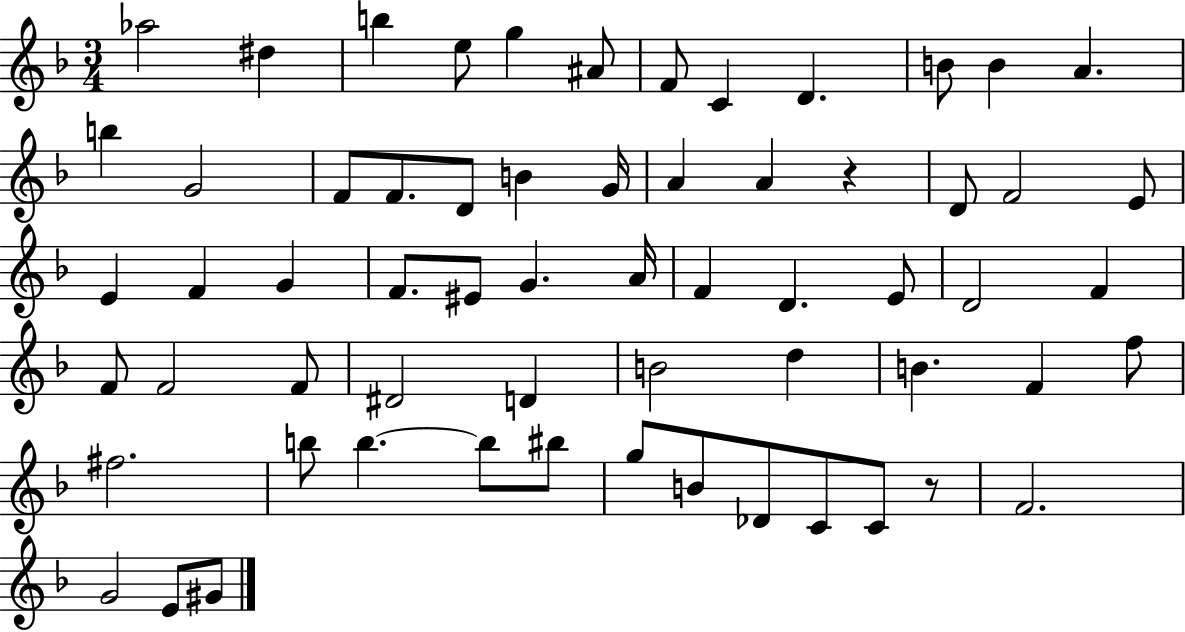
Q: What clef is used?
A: treble